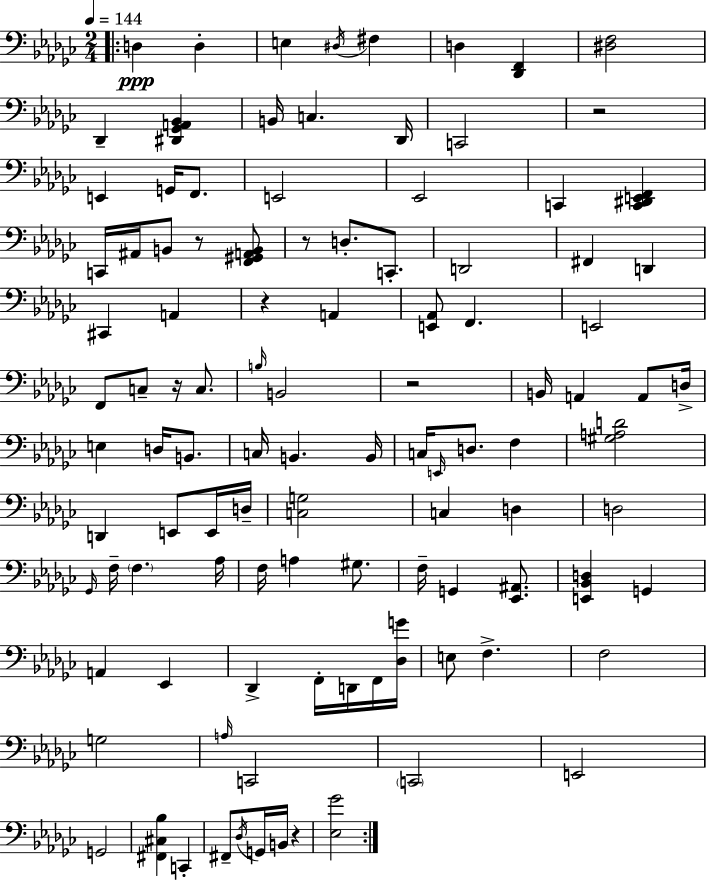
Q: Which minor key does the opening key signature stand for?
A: Eb minor